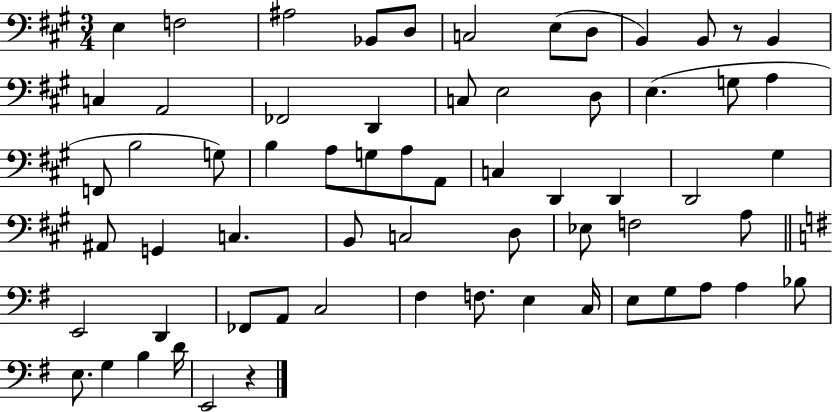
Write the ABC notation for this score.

X:1
T:
M:3/4
L:1/8
K:A clef=bass
E,2 =F,4 | ^A,4 _B,, D, | =C,4 (E, D, | B,,2) B,, z B,,2 |
=C,2 A,,4 | _F,,4 D,,2 | =C, E,4 D, | (E,3 =G, A,2 |
=F,, B,4 =G,) | B,2 A, =G, A, A,, | =C,2 D,,2 D,,2 | D,,4 G,2 |
^A,, =G,,2 =C,3 | B,, =C,4 D, | _E, =F,4 A, ||
K:G clef=bass
E,,4 D,,2 | _F,, A,, C,4 | F,2 =F,3/2 E,2 C,/2 | E, G, A, A,2 _B, |
E,3/2 G,2 B,2 D/2 | E,,4 z2 |]